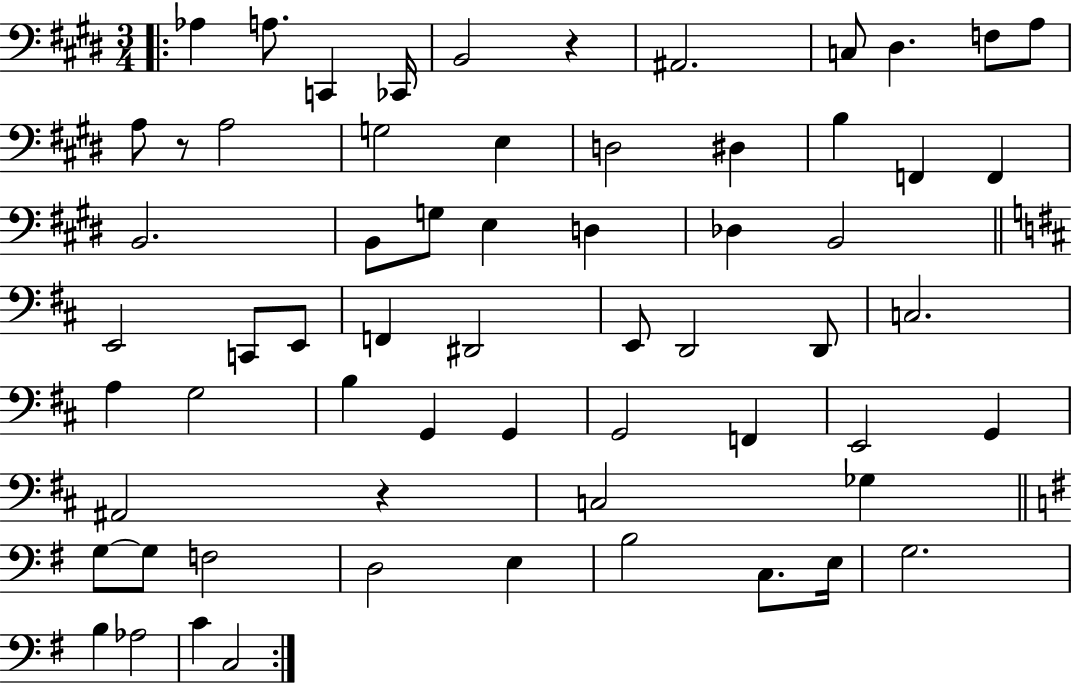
Ab3/q A3/e. C2/q Cb2/s B2/h R/q A#2/h. C3/e D#3/q. F3/e A3/e A3/e R/e A3/h G3/h E3/q D3/h D#3/q B3/q F2/q F2/q B2/h. B2/e G3/e E3/q D3/q Db3/q B2/h E2/h C2/e E2/e F2/q D#2/h E2/e D2/h D2/e C3/h. A3/q G3/h B3/q G2/q G2/q G2/h F2/q E2/h G2/q A#2/h R/q C3/h Gb3/q G3/e G3/e F3/h D3/h E3/q B3/h C3/e. E3/s G3/h. B3/q Ab3/h C4/q C3/h